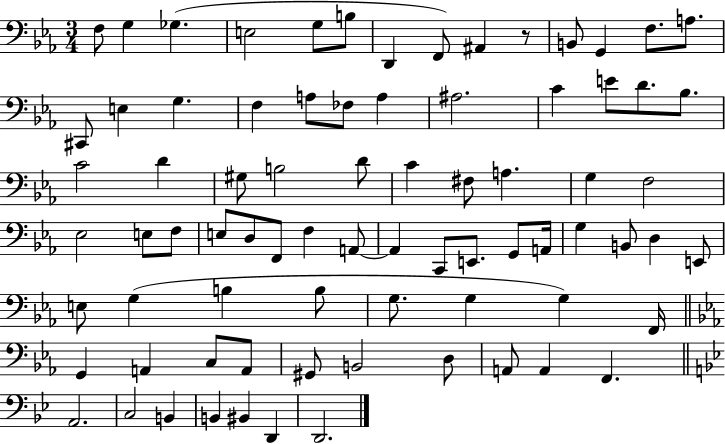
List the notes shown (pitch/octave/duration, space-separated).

F3/e G3/q Gb3/q. E3/h G3/e B3/e D2/q F2/e A#2/q R/e B2/e G2/q F3/e. A3/e. C#2/e E3/q G3/q. F3/q A3/e Fb3/e A3/q A#3/h. C4/q E4/e D4/e. Bb3/e. C4/h D4/q G#3/e B3/h D4/e C4/q F#3/e A3/q. G3/q F3/h Eb3/h E3/e F3/e E3/e D3/e F2/e F3/q A2/e A2/q C2/e E2/e. G2/e A2/s G3/q B2/e D3/q E2/e E3/e G3/q B3/q B3/e G3/e. G3/q G3/q F2/s G2/q A2/q C3/e A2/e G#2/e B2/h D3/e A2/e A2/q F2/q. A2/h. C3/h B2/q B2/q B#2/q D2/q D2/h.